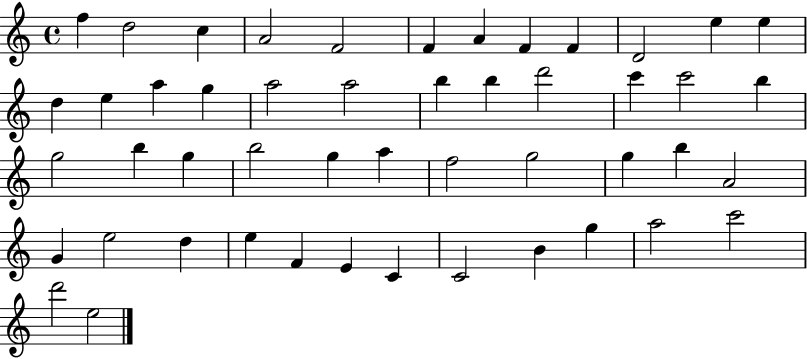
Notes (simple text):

F5/q D5/h C5/q A4/h F4/h F4/q A4/q F4/q F4/q D4/h E5/q E5/q D5/q E5/q A5/q G5/q A5/h A5/h B5/q B5/q D6/h C6/q C6/h B5/q G5/h B5/q G5/q B5/h G5/q A5/q F5/h G5/h G5/q B5/q A4/h G4/q E5/h D5/q E5/q F4/q E4/q C4/q C4/h B4/q G5/q A5/h C6/h D6/h E5/h